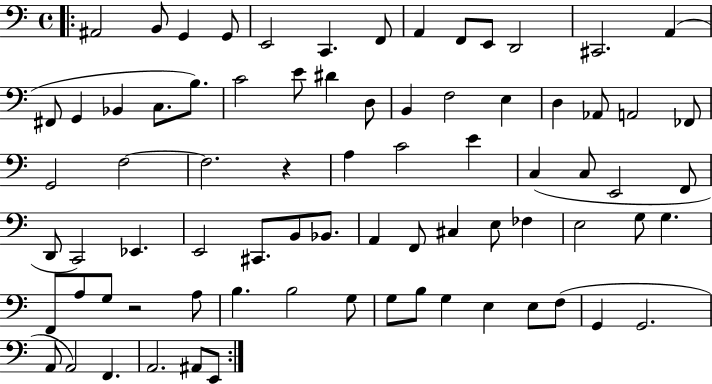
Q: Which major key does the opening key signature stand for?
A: C major